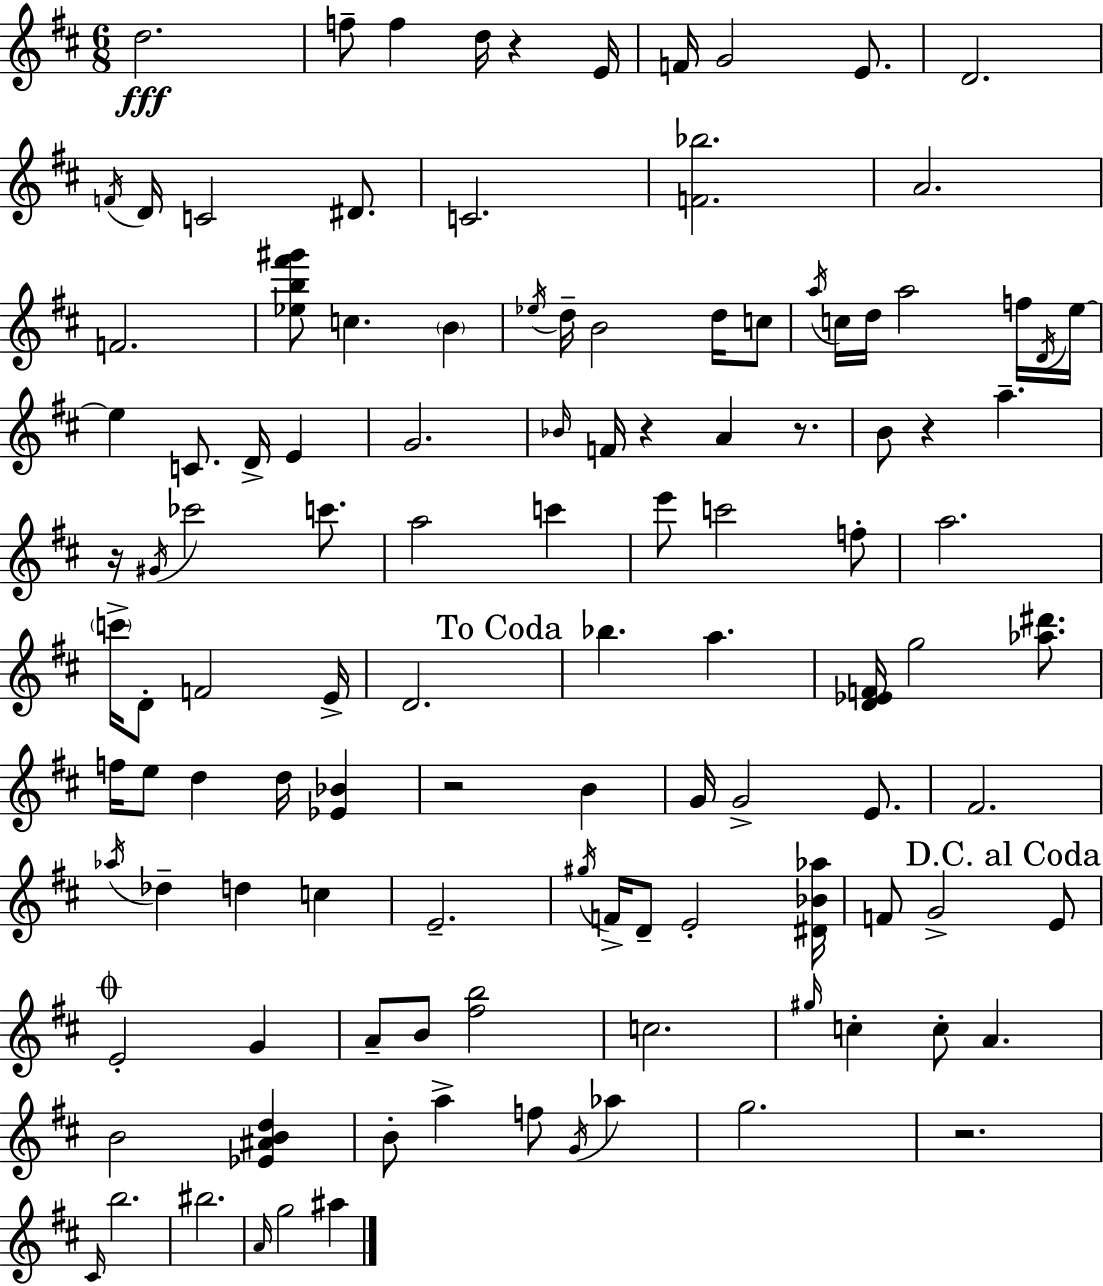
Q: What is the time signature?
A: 6/8